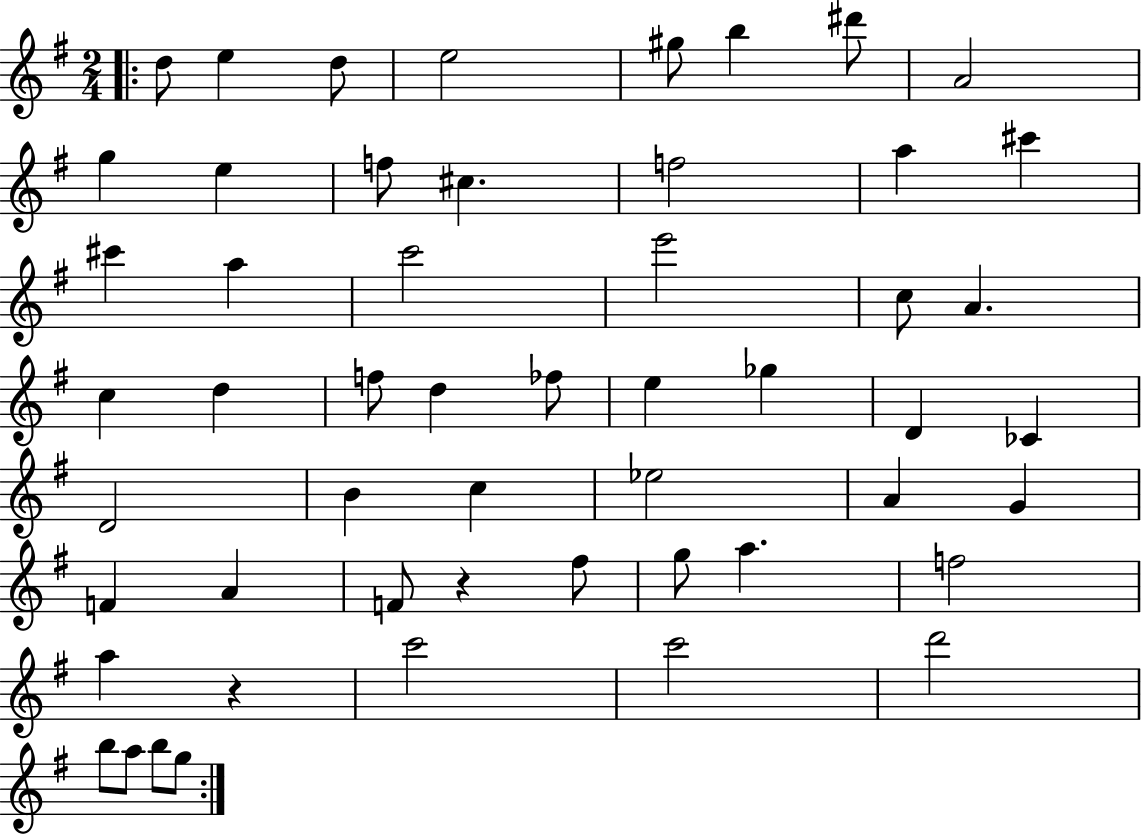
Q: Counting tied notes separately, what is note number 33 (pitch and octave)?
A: C5